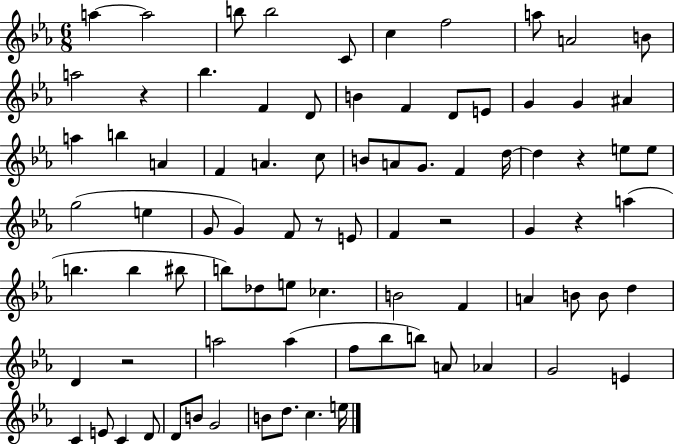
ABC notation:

X:1
T:
M:6/8
L:1/8
K:Eb
=a2- =a4 | =b =b4 C | c2 f4 | =a =A4 =B |
=a4 z2 | b3 F2 D | =B2 F2 D =E | G2 G2 ^A2 |
=a2 =b2 =A2 | F2 =A3 c | =B =A G3/2 F2 d/2- | d2 z2 =e =e |
(g4 =e2 | G G2) F z =E | F2 z4 | G2 z2 (=a2 |
=b3 =b2 ^b | =b) _d =e _c3 | =B4 F2 | =A2 =B =B d2 |
D2 z4 | =a4 (=a2 | f b =b) =A _A2 | G4 =E2 |
C2 =E C2 D | D =B G4 | =B d3/2 c3 =e/2 |]